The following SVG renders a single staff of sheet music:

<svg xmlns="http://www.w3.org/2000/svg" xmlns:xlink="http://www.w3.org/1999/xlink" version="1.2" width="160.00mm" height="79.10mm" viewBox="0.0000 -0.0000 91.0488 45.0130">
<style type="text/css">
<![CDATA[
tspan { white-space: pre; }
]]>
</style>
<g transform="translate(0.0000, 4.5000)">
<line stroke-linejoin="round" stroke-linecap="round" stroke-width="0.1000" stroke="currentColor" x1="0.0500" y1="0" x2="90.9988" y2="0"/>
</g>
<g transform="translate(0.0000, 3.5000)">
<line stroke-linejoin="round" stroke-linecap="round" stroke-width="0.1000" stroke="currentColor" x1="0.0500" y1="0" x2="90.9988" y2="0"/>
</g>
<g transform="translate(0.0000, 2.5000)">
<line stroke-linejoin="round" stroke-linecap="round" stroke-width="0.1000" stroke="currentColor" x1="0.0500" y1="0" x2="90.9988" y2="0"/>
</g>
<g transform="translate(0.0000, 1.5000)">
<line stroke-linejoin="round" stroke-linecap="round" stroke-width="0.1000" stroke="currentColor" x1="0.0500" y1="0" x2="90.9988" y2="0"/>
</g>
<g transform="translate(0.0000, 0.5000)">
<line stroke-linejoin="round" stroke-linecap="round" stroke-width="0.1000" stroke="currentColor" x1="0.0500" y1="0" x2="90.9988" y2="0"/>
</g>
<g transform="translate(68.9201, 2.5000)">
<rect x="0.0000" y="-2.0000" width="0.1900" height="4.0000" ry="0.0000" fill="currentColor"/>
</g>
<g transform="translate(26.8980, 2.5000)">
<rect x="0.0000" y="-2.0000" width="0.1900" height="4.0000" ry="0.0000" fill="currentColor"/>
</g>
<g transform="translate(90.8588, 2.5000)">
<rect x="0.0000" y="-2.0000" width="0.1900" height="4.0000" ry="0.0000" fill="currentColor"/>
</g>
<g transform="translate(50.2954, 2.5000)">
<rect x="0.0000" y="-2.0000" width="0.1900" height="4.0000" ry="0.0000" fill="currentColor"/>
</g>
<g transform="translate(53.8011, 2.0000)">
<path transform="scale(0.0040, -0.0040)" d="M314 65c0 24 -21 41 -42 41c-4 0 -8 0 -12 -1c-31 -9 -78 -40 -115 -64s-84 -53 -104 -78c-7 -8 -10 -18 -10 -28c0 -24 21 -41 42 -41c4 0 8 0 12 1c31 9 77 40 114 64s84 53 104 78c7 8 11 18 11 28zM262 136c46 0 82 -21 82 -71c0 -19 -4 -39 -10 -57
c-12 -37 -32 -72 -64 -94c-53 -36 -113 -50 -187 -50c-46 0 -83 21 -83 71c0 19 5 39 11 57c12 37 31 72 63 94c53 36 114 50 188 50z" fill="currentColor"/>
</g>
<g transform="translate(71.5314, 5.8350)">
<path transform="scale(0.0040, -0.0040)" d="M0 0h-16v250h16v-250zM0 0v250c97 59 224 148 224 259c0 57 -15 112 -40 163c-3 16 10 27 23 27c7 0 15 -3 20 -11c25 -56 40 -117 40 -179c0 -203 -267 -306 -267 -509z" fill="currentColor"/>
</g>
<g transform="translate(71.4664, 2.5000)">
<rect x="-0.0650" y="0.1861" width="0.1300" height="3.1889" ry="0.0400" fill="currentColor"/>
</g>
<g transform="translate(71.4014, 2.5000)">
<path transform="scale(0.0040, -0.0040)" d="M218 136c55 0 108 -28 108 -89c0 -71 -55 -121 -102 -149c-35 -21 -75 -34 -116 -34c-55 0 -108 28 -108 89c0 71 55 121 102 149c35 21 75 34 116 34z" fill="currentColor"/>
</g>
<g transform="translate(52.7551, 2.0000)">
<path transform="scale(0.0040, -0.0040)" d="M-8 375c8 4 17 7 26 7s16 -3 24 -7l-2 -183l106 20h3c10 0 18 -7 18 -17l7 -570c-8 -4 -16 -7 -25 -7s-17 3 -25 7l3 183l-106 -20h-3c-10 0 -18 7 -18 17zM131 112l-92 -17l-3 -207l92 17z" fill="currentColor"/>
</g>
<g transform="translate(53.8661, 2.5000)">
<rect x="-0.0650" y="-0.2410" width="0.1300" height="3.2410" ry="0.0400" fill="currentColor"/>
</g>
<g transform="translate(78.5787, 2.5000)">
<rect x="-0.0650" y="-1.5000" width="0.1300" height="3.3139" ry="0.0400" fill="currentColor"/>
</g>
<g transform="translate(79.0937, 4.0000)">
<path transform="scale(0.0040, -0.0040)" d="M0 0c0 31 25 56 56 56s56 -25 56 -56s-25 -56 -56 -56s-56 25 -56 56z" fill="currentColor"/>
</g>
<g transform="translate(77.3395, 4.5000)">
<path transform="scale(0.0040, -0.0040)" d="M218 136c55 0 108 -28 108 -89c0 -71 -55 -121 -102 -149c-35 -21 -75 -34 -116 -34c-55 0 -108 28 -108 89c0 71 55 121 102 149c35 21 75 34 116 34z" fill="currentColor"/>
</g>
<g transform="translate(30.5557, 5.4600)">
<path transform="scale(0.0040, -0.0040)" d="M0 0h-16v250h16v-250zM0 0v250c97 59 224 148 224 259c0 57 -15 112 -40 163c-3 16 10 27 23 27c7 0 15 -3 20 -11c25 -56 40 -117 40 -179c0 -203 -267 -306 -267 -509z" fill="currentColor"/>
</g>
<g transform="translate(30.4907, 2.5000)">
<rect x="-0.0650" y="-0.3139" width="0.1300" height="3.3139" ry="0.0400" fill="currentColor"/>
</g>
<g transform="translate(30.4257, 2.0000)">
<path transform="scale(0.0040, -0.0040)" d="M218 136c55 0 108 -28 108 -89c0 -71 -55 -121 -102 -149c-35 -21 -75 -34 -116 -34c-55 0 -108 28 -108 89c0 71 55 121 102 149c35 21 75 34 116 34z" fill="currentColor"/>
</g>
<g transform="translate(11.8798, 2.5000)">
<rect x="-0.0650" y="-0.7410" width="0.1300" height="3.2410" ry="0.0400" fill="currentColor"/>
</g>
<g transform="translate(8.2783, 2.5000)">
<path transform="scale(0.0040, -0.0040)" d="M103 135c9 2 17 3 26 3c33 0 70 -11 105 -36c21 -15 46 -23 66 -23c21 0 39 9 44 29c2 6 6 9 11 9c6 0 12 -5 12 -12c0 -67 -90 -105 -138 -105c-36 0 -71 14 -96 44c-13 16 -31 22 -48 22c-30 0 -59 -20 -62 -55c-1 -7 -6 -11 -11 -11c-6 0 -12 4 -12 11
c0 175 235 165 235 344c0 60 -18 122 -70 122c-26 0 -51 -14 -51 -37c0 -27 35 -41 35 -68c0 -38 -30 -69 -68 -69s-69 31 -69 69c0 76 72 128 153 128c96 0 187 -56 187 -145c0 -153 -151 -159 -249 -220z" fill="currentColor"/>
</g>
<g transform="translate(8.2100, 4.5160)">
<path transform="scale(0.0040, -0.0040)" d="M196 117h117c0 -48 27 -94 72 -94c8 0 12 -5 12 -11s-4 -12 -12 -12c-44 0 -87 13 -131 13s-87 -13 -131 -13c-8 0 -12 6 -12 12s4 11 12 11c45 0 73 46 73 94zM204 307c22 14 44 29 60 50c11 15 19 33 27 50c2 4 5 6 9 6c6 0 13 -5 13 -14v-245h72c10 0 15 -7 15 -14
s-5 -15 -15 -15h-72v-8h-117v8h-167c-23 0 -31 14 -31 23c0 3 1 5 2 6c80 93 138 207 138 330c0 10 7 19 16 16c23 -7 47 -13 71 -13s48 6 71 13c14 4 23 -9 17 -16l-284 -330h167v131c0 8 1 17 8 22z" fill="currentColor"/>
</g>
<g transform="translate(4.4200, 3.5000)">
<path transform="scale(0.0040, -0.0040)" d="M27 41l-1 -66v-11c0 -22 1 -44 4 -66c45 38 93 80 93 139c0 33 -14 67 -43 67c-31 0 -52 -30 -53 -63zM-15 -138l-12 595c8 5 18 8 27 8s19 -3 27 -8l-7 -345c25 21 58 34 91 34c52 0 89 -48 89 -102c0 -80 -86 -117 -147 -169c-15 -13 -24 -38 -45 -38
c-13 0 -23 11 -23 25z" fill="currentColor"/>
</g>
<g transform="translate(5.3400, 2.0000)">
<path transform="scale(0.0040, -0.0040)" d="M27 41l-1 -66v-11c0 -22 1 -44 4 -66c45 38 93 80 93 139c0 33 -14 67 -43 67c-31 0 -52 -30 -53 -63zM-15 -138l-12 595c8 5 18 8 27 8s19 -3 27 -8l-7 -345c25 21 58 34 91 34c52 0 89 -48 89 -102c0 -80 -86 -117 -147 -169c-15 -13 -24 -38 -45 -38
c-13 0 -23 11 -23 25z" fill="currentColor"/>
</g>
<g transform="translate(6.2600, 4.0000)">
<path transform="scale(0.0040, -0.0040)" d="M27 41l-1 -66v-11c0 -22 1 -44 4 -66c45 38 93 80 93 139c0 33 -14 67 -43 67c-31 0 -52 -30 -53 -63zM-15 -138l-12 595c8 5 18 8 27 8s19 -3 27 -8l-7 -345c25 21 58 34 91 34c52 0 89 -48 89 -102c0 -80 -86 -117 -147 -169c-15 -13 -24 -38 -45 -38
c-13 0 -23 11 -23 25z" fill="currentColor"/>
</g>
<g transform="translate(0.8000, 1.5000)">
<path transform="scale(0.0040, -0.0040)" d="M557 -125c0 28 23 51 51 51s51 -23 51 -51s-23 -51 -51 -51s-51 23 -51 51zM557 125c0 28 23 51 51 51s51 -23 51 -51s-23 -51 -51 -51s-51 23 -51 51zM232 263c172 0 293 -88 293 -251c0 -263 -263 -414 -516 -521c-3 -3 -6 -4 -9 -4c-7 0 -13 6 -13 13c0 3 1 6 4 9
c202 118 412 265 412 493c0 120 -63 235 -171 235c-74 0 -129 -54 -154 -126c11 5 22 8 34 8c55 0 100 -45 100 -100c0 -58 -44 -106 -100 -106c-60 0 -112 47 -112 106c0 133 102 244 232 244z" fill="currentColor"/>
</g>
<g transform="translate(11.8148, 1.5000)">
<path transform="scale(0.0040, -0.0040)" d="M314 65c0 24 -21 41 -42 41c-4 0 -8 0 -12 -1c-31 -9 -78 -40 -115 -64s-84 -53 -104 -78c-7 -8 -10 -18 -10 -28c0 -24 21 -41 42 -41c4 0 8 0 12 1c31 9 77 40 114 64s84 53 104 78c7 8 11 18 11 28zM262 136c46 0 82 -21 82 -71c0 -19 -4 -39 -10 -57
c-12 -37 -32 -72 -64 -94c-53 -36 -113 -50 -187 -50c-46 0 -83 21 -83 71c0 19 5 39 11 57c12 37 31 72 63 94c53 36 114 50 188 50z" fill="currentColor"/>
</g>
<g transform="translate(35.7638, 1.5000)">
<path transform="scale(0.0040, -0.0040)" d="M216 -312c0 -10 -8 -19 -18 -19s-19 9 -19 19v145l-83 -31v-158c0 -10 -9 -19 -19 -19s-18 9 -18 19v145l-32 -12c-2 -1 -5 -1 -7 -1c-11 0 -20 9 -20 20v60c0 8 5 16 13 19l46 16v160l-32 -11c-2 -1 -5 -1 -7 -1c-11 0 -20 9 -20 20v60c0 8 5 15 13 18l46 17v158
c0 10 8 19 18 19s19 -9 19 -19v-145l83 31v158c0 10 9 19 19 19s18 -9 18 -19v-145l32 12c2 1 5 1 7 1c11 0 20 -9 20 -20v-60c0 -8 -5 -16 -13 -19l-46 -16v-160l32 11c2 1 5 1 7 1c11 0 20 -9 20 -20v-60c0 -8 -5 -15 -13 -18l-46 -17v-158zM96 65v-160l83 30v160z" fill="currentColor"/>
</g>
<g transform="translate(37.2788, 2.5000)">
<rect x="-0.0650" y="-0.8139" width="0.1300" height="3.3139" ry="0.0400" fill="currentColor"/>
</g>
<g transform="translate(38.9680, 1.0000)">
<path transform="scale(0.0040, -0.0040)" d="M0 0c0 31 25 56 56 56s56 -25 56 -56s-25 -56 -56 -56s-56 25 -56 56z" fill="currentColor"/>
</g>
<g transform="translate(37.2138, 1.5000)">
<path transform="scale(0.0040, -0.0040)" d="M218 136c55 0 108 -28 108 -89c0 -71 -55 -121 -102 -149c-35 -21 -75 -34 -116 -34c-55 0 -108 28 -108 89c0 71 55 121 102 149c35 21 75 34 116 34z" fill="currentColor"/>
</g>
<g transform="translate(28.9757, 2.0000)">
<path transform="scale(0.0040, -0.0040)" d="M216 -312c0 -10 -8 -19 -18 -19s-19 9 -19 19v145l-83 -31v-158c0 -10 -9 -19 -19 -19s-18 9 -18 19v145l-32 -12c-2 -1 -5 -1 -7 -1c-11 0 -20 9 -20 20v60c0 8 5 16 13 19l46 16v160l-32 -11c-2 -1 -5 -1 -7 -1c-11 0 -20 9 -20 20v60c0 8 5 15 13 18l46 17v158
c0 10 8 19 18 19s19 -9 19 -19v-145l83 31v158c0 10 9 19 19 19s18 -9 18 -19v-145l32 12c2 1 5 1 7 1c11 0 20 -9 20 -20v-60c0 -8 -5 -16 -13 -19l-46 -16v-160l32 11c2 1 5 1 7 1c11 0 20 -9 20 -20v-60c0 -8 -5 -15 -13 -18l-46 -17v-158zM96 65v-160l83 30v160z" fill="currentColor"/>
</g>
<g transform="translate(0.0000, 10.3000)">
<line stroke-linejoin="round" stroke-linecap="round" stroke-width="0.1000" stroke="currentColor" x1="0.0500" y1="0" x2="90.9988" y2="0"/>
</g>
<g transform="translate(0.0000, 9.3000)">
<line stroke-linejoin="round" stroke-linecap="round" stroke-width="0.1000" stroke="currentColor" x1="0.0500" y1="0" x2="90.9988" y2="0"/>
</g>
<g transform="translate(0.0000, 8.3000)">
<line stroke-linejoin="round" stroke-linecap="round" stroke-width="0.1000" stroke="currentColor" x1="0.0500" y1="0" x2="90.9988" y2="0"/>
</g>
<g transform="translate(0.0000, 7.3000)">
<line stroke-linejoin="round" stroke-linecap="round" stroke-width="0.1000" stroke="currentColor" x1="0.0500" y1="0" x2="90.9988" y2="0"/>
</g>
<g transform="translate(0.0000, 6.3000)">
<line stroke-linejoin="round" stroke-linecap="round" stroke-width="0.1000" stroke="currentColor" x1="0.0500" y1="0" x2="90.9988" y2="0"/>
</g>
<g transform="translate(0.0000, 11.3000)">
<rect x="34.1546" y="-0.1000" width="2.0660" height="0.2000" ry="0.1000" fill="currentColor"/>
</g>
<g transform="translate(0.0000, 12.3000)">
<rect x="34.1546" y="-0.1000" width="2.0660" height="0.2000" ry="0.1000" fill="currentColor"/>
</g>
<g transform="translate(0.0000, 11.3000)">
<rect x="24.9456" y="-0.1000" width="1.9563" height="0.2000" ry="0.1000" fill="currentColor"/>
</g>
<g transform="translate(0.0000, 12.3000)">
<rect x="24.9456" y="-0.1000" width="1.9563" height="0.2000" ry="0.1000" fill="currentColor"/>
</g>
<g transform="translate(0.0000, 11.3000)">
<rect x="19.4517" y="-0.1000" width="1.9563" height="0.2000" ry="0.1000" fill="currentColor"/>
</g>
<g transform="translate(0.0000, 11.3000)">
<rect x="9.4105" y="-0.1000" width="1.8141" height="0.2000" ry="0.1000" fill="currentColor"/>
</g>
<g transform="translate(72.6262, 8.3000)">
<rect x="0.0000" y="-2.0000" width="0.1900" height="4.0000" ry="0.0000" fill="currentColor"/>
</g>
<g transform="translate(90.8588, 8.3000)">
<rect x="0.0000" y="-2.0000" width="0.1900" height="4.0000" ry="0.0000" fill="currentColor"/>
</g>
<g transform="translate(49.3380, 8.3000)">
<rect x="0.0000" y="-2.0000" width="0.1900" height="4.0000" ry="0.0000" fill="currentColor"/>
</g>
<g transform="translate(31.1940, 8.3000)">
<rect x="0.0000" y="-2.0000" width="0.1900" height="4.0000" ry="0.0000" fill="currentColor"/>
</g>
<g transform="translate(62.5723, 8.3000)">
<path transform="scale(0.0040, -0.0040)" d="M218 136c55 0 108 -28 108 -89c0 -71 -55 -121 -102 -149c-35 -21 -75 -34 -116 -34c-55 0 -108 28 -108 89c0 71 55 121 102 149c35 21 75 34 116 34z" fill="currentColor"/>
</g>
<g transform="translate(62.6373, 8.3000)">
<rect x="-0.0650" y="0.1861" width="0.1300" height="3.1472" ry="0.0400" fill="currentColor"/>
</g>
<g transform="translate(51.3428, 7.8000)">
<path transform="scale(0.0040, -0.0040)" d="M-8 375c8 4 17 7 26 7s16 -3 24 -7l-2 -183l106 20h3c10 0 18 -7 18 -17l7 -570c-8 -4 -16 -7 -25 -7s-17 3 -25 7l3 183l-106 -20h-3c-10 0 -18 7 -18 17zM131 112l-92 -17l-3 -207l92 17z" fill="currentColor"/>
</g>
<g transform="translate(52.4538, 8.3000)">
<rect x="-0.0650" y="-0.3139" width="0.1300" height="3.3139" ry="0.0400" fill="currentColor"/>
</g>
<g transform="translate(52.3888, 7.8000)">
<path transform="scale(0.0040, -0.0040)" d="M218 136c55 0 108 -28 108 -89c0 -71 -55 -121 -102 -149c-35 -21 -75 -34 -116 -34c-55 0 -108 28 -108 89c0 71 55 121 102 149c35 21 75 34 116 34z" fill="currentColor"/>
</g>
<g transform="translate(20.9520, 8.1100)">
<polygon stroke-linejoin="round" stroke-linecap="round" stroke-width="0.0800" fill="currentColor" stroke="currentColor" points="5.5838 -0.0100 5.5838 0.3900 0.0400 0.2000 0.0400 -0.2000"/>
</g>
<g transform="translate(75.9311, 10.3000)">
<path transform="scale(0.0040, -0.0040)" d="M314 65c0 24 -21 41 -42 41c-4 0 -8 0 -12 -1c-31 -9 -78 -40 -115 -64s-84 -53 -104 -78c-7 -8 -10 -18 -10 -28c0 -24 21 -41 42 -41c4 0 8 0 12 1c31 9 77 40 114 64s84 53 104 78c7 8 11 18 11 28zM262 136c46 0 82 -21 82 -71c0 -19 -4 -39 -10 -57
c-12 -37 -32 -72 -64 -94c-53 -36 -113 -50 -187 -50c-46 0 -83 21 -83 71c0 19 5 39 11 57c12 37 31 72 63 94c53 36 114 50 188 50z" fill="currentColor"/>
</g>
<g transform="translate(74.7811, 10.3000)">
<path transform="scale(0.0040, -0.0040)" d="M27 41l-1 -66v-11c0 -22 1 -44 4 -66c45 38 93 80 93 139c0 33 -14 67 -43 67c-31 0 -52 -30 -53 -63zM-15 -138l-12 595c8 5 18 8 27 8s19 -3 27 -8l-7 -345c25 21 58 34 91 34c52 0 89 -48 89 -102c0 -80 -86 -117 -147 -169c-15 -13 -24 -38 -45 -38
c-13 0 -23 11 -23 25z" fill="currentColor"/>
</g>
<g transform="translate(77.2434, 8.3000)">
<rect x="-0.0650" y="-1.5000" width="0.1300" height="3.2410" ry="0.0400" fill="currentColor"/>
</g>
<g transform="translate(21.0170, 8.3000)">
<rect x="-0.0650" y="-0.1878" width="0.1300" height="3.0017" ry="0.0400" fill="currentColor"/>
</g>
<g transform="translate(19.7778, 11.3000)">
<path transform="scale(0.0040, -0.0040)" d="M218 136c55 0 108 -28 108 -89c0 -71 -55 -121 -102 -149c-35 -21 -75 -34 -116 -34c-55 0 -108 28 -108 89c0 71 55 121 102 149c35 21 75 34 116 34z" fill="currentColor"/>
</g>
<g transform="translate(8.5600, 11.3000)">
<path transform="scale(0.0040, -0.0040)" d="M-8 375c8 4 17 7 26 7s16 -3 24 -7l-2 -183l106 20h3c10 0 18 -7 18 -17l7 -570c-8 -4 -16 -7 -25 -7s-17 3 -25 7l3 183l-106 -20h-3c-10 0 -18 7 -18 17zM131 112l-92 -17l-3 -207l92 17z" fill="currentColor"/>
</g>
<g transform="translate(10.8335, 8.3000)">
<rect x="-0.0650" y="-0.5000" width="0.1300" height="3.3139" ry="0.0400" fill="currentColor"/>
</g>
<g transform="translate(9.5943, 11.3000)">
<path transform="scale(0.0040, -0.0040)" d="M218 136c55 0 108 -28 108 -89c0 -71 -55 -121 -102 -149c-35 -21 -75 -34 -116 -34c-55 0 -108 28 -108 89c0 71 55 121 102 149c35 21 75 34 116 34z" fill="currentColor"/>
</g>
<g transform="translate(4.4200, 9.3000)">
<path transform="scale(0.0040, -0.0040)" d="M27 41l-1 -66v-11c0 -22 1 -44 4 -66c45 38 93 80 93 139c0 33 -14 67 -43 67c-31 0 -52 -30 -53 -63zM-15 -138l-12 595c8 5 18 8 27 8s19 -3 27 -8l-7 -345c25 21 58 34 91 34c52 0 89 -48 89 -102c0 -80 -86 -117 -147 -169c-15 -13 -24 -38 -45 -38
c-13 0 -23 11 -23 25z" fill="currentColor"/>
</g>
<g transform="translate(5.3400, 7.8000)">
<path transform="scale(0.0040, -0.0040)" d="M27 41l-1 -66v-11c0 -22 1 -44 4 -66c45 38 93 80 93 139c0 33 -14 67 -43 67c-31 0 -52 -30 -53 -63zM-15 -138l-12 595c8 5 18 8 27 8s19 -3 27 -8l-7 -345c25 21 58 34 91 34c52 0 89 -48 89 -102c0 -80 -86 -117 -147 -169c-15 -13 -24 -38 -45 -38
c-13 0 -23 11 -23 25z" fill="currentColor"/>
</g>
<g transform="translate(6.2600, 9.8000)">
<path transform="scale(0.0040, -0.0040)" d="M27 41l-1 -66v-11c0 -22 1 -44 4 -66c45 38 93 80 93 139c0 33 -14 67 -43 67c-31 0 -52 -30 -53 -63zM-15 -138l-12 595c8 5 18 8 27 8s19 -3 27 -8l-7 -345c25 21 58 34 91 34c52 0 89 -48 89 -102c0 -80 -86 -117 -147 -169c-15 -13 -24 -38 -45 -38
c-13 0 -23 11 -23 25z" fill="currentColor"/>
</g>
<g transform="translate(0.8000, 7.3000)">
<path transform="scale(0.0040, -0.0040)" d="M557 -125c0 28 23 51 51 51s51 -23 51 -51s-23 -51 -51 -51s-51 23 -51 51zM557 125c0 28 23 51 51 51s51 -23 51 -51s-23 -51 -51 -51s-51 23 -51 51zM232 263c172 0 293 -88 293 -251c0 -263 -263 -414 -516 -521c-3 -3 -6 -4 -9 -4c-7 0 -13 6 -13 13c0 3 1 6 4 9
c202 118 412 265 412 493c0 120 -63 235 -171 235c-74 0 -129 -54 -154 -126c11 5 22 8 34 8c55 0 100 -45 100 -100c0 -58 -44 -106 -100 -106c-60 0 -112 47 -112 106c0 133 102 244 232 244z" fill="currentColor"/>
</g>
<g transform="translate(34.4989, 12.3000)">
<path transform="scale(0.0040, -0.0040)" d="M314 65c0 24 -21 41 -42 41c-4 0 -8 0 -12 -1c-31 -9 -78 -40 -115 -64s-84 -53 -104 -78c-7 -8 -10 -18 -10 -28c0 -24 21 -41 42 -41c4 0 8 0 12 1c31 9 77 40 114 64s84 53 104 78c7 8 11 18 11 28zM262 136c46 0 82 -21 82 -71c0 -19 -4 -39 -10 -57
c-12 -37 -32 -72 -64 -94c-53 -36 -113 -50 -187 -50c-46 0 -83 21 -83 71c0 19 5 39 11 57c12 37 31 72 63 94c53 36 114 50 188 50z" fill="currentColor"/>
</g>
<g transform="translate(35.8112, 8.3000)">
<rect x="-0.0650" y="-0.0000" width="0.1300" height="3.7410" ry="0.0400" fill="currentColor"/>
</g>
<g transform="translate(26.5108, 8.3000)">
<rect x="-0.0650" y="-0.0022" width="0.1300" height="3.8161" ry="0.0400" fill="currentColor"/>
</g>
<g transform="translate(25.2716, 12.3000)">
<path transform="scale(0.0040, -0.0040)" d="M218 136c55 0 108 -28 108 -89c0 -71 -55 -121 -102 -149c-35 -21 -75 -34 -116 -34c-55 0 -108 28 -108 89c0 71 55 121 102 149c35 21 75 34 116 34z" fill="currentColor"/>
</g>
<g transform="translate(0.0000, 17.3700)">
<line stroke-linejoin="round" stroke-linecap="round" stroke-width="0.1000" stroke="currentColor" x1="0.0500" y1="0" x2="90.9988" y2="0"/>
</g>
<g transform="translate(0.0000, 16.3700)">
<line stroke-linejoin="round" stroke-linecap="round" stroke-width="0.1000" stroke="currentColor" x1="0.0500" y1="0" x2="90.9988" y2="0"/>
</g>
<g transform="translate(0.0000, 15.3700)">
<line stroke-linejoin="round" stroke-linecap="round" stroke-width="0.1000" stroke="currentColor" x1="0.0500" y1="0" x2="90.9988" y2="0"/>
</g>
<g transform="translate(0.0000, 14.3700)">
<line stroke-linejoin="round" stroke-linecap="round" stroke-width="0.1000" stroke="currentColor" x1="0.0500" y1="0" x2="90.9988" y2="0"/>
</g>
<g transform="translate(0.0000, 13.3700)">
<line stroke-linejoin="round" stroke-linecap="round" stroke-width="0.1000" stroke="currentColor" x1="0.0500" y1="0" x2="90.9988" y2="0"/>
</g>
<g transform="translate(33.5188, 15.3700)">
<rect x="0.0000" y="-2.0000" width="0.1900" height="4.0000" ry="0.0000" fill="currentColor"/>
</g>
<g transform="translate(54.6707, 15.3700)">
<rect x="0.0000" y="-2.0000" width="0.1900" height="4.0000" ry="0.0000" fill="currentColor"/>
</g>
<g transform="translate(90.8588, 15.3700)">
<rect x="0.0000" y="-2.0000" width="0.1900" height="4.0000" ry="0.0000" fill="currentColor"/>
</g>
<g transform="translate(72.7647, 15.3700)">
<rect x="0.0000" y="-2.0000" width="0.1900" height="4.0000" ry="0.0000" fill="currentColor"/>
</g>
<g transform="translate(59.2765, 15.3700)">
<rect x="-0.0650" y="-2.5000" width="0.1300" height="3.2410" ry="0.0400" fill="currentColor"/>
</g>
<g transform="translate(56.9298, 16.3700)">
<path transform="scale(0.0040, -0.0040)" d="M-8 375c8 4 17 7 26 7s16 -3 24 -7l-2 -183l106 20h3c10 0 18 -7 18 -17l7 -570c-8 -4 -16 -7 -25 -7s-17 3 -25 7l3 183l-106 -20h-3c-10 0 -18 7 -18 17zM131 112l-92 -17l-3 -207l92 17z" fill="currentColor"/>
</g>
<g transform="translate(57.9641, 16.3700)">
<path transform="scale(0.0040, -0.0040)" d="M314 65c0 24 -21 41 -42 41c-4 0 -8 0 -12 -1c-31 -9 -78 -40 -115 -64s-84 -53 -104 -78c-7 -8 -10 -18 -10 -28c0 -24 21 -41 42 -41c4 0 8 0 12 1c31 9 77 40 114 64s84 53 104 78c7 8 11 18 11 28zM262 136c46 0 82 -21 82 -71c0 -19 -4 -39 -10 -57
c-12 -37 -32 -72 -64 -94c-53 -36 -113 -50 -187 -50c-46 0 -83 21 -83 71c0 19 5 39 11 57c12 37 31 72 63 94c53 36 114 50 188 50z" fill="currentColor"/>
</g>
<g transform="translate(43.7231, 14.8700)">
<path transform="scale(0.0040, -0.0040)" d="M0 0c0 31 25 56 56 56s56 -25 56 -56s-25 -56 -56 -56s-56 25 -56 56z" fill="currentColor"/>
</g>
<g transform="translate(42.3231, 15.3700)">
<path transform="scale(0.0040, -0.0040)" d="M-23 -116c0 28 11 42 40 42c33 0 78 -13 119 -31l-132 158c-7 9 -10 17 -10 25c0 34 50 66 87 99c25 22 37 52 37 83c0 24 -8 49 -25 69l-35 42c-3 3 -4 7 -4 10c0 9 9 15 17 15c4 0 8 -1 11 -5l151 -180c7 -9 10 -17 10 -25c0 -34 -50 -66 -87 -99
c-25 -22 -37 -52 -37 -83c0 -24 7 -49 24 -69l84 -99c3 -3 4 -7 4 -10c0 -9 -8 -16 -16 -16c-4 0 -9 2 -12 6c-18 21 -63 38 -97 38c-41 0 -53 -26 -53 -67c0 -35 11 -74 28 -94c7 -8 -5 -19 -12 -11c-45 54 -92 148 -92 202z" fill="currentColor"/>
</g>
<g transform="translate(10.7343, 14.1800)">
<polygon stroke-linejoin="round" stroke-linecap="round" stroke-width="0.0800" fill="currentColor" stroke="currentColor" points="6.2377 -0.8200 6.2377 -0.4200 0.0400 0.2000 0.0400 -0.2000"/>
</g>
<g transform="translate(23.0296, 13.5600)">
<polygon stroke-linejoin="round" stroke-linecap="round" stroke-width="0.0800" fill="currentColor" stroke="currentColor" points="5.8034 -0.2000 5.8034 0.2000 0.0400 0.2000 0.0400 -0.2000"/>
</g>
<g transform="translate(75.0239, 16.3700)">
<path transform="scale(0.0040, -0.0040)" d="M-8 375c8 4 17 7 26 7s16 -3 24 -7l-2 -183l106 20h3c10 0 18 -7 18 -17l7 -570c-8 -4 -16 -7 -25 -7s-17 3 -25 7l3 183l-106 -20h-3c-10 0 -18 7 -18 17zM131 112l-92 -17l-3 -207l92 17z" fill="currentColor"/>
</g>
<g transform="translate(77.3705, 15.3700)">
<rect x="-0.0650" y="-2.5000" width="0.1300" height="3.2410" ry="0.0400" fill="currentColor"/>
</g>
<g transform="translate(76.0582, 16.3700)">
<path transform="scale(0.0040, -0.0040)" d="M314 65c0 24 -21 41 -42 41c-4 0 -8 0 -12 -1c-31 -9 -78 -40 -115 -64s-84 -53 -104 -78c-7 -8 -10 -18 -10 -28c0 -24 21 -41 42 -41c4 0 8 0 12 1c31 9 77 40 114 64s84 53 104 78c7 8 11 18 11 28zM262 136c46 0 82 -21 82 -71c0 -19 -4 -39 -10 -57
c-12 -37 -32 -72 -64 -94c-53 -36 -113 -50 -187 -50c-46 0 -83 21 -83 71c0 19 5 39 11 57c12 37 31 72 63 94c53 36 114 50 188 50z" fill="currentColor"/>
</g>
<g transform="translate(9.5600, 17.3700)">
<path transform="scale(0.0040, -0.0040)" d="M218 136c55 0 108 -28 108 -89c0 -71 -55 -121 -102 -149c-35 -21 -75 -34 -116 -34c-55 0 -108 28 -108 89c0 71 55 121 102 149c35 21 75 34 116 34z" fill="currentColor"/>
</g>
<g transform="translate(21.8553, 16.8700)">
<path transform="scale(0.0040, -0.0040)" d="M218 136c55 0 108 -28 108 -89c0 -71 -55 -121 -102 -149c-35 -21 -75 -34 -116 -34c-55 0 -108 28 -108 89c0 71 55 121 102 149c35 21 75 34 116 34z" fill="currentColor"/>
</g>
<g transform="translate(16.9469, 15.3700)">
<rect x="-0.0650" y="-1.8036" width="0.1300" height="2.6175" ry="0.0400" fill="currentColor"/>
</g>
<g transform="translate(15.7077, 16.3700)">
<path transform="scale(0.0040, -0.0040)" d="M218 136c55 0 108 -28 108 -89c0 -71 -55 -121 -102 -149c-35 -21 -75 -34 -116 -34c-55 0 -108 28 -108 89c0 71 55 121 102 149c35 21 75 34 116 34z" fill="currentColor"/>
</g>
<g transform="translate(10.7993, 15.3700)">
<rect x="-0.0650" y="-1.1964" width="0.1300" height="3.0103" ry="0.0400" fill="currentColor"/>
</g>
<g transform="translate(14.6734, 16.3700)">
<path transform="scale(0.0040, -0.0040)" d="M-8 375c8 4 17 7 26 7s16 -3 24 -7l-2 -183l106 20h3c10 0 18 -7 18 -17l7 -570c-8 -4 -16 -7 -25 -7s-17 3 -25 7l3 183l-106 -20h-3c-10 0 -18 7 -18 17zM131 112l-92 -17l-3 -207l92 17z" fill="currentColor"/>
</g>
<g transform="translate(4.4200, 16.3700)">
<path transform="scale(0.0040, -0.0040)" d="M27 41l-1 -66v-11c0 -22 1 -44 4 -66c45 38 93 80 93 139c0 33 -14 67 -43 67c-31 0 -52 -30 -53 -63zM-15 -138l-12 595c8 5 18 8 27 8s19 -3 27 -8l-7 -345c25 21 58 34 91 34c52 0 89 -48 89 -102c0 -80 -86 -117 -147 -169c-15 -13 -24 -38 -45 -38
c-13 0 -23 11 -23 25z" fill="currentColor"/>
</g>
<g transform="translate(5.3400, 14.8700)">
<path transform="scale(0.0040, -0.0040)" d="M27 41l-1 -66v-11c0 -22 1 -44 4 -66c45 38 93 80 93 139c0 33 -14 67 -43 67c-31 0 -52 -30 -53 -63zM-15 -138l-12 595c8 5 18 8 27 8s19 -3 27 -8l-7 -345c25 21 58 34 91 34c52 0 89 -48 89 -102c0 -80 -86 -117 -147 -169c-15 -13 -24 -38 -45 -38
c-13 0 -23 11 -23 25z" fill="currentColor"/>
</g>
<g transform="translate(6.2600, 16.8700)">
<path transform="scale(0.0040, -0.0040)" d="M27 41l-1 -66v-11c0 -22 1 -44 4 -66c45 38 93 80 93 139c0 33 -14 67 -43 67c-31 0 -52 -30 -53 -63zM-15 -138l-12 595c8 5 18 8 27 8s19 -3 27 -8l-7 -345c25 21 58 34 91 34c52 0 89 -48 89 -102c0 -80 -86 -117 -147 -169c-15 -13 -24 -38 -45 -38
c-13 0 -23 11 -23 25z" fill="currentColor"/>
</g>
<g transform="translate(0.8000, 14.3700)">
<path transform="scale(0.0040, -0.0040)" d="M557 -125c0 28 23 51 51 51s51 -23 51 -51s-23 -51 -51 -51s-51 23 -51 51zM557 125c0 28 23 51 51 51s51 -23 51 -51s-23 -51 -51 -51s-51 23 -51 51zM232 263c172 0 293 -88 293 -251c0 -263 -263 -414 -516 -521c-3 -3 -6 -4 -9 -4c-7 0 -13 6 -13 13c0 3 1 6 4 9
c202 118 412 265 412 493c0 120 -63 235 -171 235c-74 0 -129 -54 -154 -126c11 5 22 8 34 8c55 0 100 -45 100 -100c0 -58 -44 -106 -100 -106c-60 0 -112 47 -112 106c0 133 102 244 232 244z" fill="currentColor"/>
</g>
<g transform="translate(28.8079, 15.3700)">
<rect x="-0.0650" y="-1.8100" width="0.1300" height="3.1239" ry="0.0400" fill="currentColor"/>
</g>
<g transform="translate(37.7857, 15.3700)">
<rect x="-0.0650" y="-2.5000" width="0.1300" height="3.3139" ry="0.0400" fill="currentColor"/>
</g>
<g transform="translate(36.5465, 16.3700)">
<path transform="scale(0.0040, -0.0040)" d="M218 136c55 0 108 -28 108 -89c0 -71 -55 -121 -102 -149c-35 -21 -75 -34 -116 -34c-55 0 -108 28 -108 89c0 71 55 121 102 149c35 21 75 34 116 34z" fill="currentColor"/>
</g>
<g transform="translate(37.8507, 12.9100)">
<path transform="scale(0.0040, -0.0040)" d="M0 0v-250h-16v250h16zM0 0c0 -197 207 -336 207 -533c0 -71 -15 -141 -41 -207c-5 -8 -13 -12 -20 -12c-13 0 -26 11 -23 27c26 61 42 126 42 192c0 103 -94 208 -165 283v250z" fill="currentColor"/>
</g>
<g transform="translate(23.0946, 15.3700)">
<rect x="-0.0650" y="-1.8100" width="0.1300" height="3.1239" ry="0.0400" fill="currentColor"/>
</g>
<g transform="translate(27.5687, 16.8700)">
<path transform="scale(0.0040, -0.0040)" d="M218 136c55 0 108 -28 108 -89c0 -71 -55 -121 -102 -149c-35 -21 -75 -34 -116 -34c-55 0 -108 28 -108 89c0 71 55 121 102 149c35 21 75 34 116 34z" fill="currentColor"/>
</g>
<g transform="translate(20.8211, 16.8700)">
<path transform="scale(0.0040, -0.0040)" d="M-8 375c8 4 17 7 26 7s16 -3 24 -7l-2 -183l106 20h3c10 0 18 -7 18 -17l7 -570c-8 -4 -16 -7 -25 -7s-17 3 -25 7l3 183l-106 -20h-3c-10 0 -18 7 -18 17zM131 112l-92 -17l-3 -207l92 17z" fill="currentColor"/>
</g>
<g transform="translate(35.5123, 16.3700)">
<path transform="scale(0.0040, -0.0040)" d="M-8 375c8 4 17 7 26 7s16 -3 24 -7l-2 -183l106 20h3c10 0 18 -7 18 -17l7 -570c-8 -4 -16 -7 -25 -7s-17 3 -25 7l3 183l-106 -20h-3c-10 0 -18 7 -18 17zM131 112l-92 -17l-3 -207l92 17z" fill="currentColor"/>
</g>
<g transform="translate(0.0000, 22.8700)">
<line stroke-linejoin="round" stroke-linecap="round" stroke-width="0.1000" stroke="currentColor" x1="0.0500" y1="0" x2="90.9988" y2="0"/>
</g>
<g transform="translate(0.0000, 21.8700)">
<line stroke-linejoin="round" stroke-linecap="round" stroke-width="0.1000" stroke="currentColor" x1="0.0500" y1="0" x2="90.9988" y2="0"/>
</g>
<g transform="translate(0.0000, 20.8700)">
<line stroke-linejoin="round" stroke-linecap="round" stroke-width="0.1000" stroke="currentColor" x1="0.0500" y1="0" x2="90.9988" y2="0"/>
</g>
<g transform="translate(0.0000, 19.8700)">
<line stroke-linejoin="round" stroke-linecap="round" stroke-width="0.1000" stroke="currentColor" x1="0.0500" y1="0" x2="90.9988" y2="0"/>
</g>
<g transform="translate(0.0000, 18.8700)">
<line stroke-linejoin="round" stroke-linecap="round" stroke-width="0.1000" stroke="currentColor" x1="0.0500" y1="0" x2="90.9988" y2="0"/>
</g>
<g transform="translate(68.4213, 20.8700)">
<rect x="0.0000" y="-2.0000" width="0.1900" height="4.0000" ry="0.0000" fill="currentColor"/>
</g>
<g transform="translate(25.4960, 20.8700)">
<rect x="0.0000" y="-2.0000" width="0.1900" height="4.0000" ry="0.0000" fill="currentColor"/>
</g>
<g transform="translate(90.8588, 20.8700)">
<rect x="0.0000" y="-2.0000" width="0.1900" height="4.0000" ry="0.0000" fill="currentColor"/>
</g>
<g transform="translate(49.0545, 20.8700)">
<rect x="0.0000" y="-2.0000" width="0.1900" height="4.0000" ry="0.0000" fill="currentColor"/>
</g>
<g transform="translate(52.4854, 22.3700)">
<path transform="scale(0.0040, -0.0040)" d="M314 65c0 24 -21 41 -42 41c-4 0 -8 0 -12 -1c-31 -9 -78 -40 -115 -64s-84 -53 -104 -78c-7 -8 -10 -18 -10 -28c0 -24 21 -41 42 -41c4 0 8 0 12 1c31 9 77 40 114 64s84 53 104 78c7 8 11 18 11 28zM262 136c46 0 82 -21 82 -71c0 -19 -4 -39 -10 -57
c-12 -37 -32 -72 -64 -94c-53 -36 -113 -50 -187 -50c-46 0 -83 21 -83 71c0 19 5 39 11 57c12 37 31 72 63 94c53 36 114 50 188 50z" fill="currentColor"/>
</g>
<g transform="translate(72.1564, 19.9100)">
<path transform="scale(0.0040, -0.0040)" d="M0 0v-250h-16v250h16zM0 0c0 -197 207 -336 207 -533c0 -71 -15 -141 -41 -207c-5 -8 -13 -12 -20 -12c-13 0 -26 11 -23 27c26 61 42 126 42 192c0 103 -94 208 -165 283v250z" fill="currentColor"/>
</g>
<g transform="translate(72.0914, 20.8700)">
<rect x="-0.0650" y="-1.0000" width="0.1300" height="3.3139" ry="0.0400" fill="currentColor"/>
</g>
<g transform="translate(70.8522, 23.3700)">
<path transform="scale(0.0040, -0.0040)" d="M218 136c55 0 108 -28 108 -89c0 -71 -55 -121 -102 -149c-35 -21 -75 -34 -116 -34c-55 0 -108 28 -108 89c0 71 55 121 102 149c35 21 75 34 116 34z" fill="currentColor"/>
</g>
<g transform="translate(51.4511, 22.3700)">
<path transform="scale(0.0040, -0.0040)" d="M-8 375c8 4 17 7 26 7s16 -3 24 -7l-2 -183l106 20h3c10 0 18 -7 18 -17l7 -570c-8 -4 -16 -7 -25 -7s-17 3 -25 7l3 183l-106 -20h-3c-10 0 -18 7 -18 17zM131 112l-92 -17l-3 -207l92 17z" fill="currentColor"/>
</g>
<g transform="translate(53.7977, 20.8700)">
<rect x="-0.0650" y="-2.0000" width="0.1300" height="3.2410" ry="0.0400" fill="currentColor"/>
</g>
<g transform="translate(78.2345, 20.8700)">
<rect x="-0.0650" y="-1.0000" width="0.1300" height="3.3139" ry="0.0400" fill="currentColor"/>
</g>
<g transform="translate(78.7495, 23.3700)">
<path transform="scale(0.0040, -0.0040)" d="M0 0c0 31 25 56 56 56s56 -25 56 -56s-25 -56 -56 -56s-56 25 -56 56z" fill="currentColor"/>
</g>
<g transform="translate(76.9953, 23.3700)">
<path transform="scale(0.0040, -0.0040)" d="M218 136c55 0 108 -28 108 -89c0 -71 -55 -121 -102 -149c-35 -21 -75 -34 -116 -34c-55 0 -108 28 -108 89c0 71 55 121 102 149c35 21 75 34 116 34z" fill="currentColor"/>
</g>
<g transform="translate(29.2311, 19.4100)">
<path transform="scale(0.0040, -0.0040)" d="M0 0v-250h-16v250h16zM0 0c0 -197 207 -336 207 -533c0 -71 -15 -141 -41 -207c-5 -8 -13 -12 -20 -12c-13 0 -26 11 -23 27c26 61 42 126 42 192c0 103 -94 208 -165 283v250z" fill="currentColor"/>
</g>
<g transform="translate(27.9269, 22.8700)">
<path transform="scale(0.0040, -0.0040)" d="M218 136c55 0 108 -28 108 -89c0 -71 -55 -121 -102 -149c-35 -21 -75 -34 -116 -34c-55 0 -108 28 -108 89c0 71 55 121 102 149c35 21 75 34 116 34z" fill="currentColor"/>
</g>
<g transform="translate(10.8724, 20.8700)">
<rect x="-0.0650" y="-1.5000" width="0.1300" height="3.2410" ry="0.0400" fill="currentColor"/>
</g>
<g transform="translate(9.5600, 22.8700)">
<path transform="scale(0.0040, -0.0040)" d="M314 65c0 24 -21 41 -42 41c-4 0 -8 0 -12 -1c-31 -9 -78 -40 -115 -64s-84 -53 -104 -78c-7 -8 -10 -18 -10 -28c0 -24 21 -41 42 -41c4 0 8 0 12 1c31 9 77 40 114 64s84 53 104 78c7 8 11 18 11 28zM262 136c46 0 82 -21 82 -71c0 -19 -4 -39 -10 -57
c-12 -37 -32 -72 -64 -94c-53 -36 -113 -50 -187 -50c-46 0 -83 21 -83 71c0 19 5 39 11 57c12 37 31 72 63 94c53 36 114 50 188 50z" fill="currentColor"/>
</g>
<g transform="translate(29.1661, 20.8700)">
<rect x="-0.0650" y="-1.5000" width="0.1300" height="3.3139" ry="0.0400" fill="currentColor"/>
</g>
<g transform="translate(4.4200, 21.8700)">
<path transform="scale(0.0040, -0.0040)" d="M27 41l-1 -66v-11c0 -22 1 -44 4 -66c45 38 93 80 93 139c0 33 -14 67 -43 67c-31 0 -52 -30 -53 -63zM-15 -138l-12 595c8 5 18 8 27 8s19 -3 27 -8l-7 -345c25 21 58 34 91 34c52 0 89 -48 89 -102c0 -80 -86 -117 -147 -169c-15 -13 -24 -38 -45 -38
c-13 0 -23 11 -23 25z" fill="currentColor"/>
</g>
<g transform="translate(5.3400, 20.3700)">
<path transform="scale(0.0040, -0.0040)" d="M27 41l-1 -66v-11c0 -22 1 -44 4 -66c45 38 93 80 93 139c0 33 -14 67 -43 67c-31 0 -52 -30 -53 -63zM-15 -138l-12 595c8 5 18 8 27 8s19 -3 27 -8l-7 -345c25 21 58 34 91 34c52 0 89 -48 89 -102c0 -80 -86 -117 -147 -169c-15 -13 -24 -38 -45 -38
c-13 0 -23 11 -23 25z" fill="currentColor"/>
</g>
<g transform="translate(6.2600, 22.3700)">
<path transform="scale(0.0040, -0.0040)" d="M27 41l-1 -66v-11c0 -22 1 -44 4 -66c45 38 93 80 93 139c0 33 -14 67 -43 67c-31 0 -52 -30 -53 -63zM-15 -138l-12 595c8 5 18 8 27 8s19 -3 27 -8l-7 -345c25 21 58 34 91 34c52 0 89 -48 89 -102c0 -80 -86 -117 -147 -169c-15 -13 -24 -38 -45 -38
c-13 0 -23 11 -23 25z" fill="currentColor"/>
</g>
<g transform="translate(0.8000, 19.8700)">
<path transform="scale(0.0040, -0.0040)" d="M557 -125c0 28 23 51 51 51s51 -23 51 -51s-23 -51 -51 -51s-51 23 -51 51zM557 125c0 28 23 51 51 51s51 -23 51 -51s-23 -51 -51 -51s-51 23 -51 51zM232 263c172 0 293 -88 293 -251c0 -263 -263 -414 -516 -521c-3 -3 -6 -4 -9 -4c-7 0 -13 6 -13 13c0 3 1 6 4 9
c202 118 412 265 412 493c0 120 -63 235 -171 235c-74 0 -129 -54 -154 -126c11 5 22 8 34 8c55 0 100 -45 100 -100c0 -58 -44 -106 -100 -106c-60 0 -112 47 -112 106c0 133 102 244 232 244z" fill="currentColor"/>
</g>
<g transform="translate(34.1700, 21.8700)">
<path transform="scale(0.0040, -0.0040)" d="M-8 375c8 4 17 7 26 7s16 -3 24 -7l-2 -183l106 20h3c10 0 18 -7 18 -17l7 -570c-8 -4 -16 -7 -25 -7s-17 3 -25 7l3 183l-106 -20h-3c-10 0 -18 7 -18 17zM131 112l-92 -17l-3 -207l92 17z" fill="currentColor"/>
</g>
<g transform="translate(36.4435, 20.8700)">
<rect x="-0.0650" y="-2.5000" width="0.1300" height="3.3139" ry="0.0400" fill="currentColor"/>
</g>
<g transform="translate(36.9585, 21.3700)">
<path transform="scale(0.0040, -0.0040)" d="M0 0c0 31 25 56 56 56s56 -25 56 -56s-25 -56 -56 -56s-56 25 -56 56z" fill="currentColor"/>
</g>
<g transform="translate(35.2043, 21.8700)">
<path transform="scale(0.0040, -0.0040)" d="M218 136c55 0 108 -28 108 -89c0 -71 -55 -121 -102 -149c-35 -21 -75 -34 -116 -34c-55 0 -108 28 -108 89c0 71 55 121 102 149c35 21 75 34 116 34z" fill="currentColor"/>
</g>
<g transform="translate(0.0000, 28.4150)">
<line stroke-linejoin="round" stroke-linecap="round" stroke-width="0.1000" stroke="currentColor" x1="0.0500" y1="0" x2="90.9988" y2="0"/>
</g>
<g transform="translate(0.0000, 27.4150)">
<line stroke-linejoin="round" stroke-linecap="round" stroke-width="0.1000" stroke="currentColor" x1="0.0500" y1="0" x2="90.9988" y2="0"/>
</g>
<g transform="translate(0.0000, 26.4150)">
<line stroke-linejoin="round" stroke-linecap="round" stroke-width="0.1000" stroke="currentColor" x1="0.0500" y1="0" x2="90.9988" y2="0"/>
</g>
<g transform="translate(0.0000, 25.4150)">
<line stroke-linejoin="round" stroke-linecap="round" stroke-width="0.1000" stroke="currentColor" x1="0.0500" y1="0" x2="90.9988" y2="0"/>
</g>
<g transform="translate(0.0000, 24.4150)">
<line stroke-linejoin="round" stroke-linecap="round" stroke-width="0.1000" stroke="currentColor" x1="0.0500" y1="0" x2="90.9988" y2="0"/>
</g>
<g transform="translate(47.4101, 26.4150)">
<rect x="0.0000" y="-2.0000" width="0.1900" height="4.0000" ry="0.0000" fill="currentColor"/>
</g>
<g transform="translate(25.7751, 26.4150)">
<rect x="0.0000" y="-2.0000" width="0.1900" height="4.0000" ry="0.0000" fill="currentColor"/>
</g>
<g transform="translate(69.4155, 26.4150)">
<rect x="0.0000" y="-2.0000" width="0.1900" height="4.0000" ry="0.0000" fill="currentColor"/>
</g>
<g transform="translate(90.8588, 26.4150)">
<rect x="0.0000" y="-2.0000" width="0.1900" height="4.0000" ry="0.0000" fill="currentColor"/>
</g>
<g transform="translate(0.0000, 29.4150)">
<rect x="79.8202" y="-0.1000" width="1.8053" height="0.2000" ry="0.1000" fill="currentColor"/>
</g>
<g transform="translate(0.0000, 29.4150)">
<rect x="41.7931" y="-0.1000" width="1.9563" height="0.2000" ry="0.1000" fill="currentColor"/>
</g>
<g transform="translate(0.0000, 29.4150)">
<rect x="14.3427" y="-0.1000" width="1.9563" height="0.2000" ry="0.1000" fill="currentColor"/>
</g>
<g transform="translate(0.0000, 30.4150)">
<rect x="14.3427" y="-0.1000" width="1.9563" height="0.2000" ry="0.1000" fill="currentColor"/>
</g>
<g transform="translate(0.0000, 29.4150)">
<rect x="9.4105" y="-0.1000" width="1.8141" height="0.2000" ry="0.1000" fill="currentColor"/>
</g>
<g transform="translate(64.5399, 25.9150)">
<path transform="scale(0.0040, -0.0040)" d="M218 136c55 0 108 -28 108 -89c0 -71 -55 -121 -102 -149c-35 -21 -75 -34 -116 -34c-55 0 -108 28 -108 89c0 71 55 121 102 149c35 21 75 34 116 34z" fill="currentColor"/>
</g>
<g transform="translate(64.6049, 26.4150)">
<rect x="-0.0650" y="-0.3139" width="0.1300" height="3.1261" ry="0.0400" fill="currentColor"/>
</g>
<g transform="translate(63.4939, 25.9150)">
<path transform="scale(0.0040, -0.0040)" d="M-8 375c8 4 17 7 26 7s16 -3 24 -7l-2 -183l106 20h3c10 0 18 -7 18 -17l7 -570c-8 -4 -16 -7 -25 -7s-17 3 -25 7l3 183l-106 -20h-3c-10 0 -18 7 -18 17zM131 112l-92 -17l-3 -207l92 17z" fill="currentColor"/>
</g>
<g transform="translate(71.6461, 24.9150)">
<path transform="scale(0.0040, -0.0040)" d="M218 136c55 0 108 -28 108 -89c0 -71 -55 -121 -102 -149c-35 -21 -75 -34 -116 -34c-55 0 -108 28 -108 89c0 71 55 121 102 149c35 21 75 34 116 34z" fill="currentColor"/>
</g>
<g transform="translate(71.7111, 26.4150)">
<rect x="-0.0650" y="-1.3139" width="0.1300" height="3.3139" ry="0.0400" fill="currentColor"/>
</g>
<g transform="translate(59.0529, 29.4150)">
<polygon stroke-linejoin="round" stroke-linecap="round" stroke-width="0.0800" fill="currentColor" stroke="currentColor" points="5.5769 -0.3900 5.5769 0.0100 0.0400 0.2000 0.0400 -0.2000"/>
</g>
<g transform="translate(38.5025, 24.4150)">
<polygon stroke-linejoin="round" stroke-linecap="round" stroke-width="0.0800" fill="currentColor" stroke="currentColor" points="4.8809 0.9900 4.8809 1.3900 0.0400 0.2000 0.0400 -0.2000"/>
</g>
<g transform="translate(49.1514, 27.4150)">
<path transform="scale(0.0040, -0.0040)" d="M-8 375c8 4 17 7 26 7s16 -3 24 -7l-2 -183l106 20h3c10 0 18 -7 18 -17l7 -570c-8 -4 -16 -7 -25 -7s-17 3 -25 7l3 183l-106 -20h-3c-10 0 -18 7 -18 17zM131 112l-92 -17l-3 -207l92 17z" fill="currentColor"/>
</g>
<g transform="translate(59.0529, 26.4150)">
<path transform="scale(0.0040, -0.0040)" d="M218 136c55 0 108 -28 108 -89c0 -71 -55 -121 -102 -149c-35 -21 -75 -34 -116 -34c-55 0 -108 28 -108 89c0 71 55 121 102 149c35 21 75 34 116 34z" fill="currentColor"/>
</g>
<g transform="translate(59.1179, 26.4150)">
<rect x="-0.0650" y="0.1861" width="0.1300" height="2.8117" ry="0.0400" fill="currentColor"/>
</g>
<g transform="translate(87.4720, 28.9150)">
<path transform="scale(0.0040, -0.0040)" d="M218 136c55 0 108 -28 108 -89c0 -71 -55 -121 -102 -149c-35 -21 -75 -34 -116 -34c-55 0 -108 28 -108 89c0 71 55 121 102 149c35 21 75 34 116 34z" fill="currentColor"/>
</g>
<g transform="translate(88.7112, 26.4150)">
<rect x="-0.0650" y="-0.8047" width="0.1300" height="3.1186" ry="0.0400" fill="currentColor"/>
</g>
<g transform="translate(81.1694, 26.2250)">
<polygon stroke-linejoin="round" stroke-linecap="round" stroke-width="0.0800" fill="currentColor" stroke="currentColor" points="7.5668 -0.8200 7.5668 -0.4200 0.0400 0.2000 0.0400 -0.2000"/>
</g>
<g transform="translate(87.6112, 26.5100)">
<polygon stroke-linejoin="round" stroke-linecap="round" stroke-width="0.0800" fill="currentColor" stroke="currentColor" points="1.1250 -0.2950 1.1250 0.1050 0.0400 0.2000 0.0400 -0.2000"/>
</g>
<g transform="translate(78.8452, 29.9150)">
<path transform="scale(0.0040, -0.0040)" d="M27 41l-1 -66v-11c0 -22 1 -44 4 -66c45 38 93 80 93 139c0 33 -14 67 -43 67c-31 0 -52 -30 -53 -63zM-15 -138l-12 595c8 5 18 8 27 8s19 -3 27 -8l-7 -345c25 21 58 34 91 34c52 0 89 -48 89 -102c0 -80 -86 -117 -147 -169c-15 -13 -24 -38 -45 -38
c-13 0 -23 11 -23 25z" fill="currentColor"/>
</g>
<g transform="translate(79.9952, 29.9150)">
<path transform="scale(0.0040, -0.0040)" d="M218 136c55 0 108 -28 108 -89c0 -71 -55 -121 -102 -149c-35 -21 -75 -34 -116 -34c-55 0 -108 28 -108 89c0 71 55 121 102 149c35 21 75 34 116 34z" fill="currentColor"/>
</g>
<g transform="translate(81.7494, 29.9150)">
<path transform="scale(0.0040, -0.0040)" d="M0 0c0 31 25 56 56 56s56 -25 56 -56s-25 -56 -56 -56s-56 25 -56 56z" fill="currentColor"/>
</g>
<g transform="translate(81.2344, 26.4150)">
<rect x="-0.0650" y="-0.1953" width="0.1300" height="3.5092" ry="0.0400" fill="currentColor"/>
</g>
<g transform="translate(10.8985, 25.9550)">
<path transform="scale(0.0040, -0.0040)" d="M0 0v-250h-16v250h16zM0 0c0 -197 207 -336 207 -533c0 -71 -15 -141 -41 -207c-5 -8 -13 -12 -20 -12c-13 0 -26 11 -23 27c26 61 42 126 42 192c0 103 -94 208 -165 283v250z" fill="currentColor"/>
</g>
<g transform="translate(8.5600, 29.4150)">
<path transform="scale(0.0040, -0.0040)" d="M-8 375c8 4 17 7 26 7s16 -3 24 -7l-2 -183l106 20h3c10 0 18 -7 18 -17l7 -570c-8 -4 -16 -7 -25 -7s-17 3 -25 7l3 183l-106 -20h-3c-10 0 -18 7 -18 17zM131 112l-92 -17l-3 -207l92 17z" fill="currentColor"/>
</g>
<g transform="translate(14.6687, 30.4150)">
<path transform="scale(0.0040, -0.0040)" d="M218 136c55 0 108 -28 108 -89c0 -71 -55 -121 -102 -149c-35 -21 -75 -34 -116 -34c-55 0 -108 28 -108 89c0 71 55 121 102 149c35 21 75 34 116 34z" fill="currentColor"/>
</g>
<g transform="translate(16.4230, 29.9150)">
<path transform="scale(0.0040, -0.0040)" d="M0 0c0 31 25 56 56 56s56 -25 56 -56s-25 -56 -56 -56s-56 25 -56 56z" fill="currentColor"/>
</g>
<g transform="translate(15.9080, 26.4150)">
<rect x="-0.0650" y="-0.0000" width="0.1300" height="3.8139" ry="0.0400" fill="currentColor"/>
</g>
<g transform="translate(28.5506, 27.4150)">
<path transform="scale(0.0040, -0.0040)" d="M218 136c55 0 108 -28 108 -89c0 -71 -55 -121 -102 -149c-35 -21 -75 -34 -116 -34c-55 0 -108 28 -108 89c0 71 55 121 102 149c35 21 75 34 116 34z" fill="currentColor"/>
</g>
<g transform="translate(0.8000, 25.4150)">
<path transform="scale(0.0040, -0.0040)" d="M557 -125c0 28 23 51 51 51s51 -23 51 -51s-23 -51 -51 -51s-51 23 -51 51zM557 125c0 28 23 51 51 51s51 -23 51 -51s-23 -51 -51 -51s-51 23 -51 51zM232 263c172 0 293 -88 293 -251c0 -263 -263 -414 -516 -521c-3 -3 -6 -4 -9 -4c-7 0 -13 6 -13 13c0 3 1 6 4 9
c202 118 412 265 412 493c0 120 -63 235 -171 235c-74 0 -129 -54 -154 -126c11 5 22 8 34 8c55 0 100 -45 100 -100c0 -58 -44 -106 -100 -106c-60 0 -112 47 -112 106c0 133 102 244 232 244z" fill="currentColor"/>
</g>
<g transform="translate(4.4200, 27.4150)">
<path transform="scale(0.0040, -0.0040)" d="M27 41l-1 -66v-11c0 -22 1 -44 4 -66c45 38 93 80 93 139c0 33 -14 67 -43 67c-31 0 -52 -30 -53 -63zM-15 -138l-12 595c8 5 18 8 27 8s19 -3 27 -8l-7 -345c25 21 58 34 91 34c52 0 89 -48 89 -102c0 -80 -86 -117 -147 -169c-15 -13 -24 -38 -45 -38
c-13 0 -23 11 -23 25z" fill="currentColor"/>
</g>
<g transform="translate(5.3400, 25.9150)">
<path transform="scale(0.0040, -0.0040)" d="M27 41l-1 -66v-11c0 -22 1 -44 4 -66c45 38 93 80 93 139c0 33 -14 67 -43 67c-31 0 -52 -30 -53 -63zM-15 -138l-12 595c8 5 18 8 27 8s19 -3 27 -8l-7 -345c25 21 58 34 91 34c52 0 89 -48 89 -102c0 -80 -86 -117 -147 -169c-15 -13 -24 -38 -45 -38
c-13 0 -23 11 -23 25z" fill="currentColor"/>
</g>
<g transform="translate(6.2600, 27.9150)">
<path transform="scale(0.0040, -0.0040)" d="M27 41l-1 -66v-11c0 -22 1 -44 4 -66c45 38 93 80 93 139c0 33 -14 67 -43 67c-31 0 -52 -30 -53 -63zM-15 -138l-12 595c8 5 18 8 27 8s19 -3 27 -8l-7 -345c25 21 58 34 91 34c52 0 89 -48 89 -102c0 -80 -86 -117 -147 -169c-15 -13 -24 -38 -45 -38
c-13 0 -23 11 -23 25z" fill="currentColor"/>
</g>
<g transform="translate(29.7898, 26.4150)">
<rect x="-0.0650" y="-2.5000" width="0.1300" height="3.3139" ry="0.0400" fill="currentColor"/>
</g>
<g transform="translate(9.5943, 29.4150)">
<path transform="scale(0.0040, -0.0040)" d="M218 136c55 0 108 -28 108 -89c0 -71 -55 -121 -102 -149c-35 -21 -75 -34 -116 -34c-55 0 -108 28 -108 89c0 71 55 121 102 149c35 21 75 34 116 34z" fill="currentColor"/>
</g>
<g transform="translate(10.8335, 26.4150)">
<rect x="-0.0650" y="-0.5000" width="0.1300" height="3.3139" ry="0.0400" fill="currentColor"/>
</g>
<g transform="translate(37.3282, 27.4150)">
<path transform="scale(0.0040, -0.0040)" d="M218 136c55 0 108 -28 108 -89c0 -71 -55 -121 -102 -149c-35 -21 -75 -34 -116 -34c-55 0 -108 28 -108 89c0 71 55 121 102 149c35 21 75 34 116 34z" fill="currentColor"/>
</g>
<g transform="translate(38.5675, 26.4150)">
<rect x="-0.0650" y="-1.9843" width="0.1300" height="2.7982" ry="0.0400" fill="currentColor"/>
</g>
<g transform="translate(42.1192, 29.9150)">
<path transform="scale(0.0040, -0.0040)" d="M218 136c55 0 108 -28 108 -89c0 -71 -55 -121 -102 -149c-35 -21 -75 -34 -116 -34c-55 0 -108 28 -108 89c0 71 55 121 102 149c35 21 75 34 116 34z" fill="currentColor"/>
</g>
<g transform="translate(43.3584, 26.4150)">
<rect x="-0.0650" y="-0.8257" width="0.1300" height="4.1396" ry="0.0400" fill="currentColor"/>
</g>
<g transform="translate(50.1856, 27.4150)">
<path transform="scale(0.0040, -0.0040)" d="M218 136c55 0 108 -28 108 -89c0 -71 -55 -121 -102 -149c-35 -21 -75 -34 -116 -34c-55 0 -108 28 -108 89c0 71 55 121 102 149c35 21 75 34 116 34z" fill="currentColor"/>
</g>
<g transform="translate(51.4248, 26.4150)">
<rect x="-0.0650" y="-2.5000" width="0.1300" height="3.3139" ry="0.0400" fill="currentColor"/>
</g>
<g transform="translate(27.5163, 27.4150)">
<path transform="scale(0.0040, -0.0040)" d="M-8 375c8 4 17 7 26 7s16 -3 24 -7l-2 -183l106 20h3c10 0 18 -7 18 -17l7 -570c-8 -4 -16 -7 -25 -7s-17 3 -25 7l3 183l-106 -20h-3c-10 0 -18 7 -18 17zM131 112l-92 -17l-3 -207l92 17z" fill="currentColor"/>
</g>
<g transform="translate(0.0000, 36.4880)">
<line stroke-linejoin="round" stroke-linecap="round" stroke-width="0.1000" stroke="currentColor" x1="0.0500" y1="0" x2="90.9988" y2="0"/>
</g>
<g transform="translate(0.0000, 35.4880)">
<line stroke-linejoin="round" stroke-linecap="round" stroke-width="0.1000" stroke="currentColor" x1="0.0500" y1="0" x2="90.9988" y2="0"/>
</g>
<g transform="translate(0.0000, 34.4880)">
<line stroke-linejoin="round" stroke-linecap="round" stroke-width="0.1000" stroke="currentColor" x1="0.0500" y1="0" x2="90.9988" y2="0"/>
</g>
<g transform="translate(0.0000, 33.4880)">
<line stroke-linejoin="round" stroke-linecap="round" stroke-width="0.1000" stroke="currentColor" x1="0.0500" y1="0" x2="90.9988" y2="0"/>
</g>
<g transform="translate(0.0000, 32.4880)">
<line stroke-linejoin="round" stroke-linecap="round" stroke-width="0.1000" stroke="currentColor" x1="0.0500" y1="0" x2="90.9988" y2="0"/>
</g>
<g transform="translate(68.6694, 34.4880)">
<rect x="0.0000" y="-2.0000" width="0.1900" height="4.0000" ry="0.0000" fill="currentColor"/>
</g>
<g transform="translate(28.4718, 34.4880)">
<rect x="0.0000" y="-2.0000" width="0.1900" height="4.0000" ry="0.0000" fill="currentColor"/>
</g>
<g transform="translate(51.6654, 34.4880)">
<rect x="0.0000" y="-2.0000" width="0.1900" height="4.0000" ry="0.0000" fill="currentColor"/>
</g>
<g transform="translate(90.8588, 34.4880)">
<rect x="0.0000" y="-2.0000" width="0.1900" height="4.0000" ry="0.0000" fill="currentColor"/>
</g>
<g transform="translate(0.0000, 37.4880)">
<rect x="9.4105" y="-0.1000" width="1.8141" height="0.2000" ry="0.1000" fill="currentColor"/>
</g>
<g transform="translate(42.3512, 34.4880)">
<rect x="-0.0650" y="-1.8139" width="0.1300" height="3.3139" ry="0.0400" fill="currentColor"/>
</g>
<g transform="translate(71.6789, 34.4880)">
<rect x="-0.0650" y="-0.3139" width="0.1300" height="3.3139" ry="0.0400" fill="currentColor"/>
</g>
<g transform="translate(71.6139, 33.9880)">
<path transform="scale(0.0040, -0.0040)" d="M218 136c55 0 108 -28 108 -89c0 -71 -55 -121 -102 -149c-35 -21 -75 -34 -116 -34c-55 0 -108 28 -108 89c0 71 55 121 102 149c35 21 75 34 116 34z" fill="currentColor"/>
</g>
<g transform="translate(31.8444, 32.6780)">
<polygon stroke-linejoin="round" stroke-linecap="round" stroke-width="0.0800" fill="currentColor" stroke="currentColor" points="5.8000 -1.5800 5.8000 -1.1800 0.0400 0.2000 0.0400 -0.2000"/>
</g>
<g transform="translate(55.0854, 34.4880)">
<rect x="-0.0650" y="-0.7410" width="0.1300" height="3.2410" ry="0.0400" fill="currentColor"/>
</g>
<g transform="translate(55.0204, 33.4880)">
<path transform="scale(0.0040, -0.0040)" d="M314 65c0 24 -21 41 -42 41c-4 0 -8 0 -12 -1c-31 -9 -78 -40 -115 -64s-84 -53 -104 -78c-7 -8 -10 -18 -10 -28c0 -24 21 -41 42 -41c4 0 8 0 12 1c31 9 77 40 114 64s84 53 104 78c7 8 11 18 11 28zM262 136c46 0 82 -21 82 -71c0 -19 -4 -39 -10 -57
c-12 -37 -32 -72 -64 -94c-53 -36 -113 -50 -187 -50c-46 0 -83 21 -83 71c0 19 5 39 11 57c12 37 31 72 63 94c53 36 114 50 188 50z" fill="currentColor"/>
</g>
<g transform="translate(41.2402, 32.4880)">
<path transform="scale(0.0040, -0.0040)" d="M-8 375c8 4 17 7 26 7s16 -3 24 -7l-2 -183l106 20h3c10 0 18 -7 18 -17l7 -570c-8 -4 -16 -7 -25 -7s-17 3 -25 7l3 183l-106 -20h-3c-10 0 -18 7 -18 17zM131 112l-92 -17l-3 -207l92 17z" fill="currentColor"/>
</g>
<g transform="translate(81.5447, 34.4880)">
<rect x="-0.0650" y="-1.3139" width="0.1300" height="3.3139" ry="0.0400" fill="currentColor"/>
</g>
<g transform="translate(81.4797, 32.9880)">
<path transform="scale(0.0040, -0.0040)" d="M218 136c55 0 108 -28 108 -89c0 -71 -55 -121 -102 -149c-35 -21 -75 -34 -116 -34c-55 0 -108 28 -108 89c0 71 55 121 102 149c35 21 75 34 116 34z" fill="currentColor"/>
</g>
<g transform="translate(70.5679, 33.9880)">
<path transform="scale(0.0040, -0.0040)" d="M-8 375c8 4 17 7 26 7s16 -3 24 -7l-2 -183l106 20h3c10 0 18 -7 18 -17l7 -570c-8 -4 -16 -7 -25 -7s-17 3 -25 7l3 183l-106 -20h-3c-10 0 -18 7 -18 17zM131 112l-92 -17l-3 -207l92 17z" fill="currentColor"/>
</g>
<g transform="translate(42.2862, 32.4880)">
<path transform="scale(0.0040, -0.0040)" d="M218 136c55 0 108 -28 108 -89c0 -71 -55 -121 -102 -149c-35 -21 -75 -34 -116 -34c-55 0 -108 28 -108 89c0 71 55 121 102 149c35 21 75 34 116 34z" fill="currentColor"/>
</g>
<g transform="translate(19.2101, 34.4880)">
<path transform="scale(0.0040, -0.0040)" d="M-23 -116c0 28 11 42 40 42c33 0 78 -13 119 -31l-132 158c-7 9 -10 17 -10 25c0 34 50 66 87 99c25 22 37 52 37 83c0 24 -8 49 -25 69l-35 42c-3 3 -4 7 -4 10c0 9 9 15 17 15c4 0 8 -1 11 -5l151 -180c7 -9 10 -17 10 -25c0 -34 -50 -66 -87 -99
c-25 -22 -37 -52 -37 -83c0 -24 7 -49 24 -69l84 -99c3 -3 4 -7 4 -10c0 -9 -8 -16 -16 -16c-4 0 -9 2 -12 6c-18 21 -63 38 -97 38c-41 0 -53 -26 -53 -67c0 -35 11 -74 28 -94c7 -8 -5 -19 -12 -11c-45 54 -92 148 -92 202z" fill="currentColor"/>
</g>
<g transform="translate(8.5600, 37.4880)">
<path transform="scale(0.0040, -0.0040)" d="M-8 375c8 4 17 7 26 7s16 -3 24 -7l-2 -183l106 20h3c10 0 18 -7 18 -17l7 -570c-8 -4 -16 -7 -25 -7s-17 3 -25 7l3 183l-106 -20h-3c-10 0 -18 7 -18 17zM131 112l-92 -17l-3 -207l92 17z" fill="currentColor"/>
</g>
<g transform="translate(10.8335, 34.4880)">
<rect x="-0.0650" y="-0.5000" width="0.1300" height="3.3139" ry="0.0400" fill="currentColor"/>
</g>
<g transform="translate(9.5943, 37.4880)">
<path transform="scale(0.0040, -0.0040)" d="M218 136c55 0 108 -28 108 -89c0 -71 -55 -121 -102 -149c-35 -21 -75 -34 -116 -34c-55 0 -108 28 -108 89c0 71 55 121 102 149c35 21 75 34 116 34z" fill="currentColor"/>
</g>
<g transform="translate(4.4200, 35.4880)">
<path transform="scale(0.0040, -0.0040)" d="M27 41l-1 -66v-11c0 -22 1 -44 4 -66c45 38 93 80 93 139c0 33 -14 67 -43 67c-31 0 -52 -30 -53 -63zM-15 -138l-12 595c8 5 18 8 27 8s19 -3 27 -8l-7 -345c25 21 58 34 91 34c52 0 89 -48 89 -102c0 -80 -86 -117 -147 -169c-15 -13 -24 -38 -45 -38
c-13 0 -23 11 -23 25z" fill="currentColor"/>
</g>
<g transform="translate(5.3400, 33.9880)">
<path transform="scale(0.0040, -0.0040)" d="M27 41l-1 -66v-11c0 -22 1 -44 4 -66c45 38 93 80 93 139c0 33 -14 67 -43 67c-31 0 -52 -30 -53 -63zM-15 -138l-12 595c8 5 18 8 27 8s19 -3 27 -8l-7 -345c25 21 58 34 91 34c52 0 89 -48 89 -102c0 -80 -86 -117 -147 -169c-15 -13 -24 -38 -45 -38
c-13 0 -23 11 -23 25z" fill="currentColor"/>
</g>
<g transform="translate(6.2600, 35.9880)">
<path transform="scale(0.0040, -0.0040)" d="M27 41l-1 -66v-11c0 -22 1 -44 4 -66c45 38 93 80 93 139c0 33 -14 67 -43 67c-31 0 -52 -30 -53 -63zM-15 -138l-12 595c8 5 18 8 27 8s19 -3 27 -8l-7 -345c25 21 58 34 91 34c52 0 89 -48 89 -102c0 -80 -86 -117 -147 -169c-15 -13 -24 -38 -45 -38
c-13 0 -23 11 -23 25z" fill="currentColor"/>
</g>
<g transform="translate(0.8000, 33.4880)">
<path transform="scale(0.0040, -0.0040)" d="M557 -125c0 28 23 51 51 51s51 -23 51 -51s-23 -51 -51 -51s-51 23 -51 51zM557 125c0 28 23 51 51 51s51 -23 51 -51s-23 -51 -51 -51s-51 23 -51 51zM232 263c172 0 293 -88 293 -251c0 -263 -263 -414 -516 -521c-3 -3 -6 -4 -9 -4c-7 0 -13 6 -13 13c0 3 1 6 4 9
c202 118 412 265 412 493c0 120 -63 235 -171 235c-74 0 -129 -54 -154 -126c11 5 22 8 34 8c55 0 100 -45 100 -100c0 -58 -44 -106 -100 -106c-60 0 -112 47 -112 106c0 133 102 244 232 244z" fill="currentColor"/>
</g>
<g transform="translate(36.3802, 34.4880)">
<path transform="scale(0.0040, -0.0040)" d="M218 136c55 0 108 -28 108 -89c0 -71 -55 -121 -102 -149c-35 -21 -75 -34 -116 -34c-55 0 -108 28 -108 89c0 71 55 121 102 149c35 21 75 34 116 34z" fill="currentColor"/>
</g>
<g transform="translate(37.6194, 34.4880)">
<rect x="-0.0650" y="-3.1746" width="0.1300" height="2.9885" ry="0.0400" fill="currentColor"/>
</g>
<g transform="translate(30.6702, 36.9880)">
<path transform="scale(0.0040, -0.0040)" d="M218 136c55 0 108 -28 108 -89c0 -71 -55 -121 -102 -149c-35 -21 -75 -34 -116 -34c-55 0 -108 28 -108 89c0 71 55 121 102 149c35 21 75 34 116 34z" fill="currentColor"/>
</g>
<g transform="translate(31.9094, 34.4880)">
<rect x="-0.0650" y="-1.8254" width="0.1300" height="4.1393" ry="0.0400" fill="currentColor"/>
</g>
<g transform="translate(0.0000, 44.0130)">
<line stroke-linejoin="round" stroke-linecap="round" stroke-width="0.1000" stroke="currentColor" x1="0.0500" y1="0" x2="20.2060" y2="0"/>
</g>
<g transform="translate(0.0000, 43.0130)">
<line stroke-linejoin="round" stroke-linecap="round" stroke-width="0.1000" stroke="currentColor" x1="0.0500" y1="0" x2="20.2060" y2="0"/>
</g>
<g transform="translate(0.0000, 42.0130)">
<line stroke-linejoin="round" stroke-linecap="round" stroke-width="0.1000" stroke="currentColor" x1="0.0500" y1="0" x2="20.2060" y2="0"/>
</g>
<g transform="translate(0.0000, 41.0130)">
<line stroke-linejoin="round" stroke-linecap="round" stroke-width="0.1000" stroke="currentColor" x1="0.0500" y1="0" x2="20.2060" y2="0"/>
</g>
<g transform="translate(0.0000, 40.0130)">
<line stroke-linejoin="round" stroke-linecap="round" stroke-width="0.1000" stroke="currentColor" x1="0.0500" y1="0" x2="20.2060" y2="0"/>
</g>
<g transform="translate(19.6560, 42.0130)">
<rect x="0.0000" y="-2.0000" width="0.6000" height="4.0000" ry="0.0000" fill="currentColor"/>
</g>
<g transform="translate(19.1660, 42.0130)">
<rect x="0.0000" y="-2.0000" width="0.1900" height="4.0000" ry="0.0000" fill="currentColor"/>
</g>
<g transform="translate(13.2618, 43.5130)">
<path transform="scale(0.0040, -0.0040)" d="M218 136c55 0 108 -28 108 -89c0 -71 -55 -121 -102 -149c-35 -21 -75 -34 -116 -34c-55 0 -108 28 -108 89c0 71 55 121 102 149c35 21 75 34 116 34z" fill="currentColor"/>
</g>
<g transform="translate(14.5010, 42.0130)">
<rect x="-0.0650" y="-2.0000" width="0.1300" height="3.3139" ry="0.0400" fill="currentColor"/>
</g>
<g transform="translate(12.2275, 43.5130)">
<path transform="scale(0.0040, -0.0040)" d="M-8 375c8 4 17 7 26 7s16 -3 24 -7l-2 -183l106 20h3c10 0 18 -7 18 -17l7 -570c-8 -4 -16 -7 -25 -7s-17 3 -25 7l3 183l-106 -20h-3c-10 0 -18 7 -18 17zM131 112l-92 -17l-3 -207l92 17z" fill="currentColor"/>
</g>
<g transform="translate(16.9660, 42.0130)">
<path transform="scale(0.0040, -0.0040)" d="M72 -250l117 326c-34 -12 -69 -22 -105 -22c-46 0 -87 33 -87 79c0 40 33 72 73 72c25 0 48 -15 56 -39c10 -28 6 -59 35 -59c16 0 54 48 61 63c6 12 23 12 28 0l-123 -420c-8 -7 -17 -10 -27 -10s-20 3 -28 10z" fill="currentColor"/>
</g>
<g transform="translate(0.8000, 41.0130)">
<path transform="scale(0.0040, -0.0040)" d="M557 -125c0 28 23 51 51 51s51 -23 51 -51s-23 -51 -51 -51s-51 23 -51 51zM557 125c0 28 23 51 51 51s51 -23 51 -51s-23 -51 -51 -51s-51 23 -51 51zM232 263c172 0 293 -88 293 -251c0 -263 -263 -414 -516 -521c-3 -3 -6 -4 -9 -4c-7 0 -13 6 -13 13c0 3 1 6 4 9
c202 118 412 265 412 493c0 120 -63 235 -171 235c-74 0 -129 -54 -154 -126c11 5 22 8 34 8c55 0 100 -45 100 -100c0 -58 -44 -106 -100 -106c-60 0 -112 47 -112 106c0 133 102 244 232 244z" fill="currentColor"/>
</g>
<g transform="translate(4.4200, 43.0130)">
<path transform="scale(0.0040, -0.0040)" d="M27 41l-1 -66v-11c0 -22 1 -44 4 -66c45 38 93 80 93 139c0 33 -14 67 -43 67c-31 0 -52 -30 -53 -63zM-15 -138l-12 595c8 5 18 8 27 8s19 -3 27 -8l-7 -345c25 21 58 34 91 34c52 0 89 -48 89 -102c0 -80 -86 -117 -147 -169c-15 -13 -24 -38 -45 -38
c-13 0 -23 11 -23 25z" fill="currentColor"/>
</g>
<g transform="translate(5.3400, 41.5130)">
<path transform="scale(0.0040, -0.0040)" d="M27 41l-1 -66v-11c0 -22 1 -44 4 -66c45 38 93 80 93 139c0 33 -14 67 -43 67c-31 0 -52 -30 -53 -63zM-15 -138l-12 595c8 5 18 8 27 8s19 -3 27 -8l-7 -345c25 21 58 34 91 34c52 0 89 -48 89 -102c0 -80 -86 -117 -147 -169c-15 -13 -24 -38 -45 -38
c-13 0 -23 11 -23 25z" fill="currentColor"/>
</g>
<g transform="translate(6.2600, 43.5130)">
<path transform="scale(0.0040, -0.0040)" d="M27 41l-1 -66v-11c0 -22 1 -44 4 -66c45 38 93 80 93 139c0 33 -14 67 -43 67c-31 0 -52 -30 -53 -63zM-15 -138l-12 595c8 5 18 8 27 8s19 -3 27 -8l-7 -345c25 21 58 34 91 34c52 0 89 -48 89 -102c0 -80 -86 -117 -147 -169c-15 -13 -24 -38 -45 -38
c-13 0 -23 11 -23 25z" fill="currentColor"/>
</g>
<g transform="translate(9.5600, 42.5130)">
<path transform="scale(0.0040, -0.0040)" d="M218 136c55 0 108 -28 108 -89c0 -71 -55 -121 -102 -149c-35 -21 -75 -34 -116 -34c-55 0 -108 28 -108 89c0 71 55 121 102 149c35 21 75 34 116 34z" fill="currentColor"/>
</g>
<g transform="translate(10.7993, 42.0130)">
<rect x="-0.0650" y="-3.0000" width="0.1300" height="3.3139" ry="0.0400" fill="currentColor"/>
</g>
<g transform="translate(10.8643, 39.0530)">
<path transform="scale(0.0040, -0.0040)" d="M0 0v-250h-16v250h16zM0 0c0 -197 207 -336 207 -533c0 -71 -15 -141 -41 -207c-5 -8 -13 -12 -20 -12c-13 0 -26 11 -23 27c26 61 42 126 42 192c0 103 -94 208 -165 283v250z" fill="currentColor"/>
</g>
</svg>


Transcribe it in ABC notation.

X:1
T:
M:2/4
L:1/8
K:Eb clef=bass
F,4 | ^E, ^F,3 | =E,4 | D, G,,3 |
=E,,2 =E,, C,, | C,,4 | =E,2 D,2 | _G,,4 |
G,, =B,, =A,, =A,, | =B,, z3 | =B,,4 | =B,,4 |
G,,4 | G,, =B,,3 | =A,,4 | F,, F,,3 |
=E,, C,,3 | =B,,2 =B,, D,, | =B,,2 D, =E, | G,2 _D,,3/2 F,,/2 |
=E,,2 z2 | F,, D, =A,2 | F,4 | =E,2 G,2 |
C, =A,,2 z |]